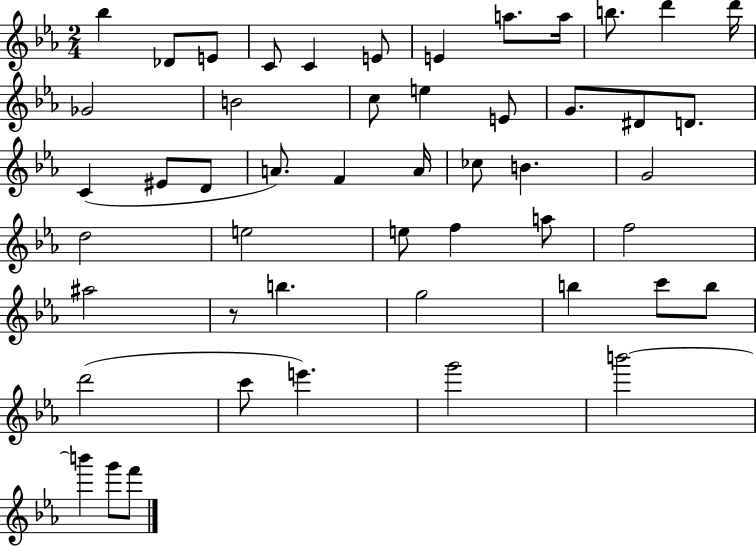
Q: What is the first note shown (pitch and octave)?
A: Bb5